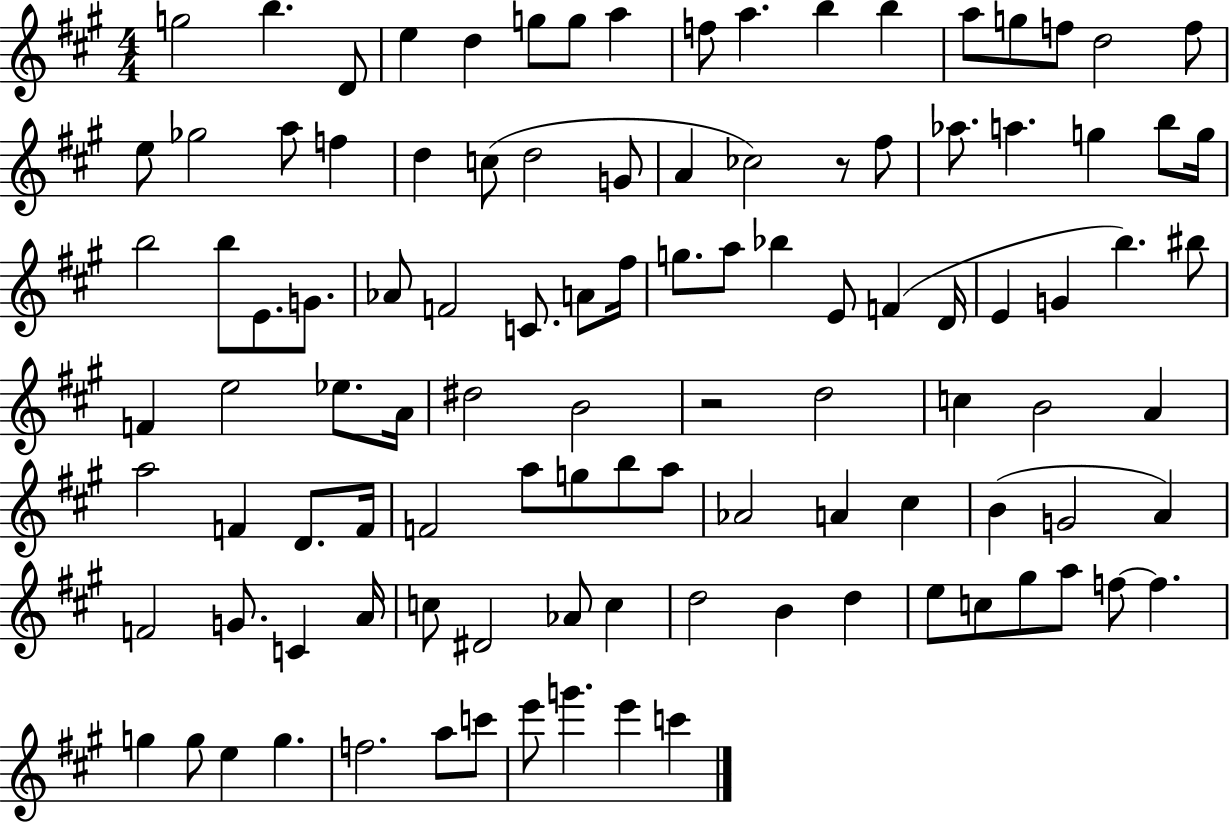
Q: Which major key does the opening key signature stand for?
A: A major